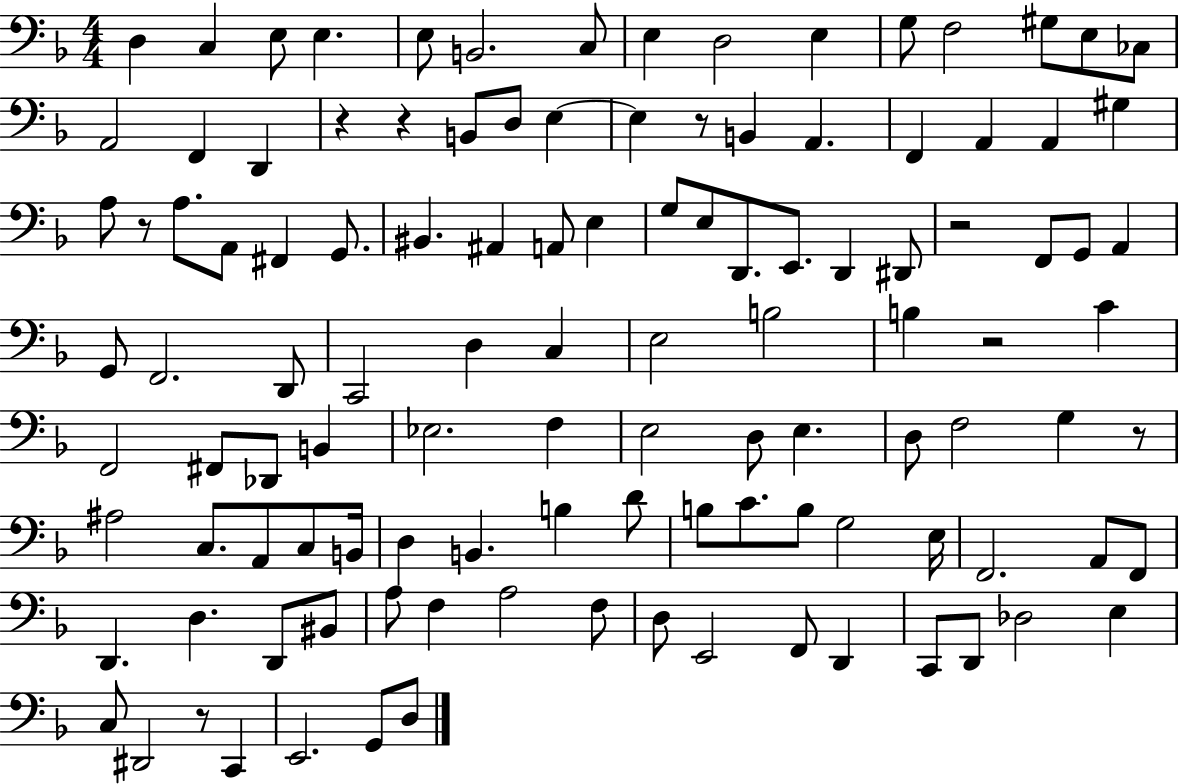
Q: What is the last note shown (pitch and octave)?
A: D3